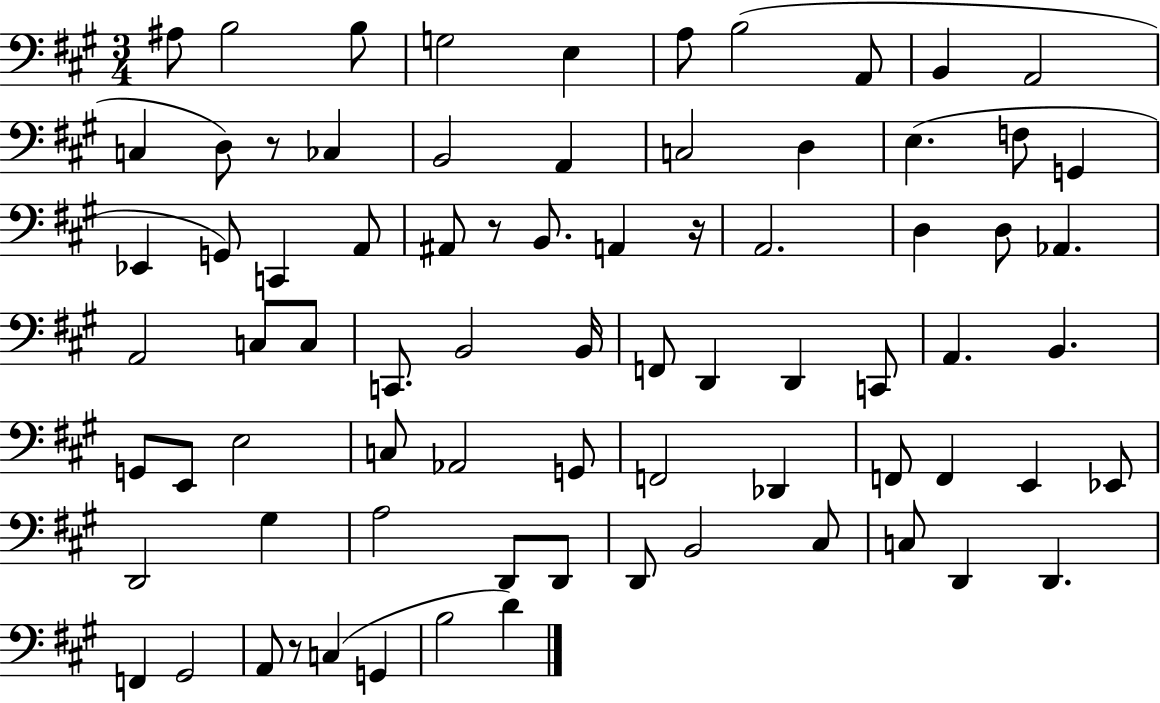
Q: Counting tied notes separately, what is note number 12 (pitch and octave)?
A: D3